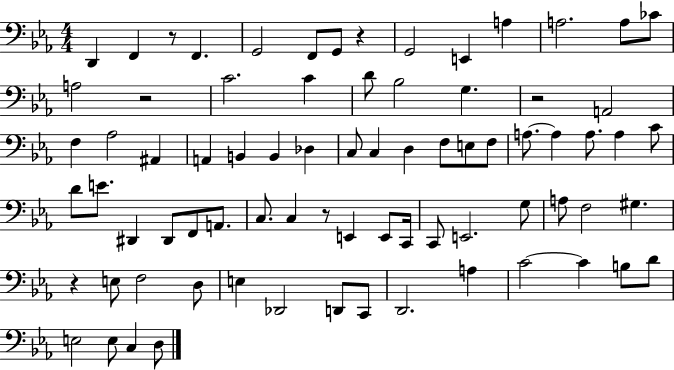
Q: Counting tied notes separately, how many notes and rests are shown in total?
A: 77